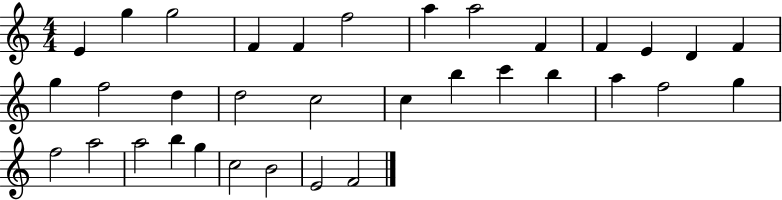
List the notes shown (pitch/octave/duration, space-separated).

E4/q G5/q G5/h F4/q F4/q F5/h A5/q A5/h F4/q F4/q E4/q D4/q F4/q G5/q F5/h D5/q D5/h C5/h C5/q B5/q C6/q B5/q A5/q F5/h G5/q F5/h A5/h A5/h B5/q G5/q C5/h B4/h E4/h F4/h